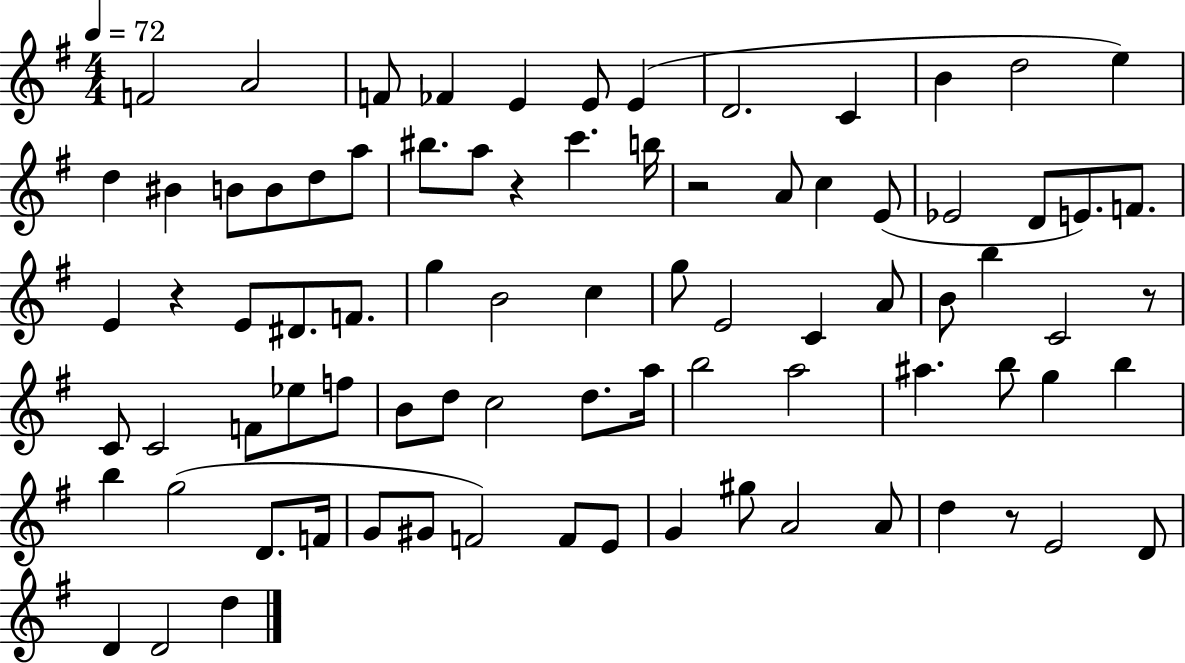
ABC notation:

X:1
T:
M:4/4
L:1/8
Q:1/4=72
K:G
=F4 A4 | =F _F2 E2 E (E2 | D6 C2 | B2 d4 e2) |
d2 ^B2 =B =B d a | ^b3/2 a z2 c'3 =b/2 | z4 A c2 (E | _E4 D =E3/2) =F3/2 |
E2 z2 E ^D3/2 =F3/2 | g2 B4 c2 | g E4 C2 A | B b2 C4 z |
C C4 =F _e =f | B d c4 d3/2 a/2 | b4 a4 | ^a3 b g2 b2 |
b2 (g4 D3/2 =F/2 | G ^G =F4) =F E | G2 ^g A4 A | d2 z E4 D |
D2 D4 d2 |]